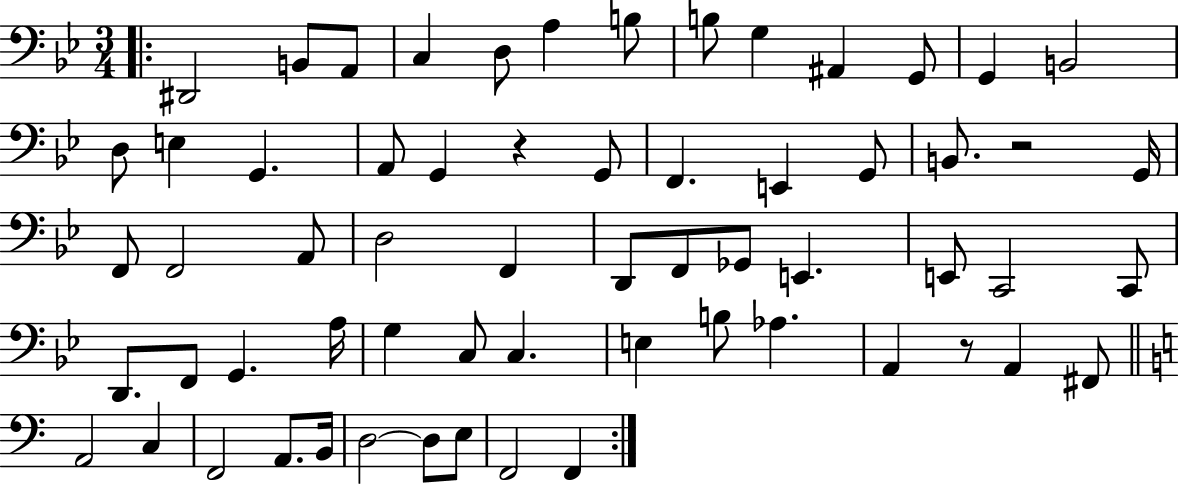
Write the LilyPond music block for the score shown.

{
  \clef bass
  \numericTimeSignature
  \time 3/4
  \key bes \major
  \repeat volta 2 { \bar ".|:" dis,2 b,8 a,8 | c4 d8 a4 b8 | b8 g4 ais,4 g,8 | g,4 b,2 | \break d8 e4 g,4. | a,8 g,4 r4 g,8 | f,4. e,4 g,8 | b,8. r2 g,16 | \break f,8 f,2 a,8 | d2 f,4 | d,8 f,8 ges,8 e,4. | e,8 c,2 c,8 | \break d,8. f,8 g,4. a16 | g4 c8 c4. | e4 b8 aes4. | a,4 r8 a,4 fis,8 | \break \bar "||" \break \key c \major a,2 c4 | f,2 a,8. b,16 | d2~ d8 e8 | f,2 f,4 | \break }
}